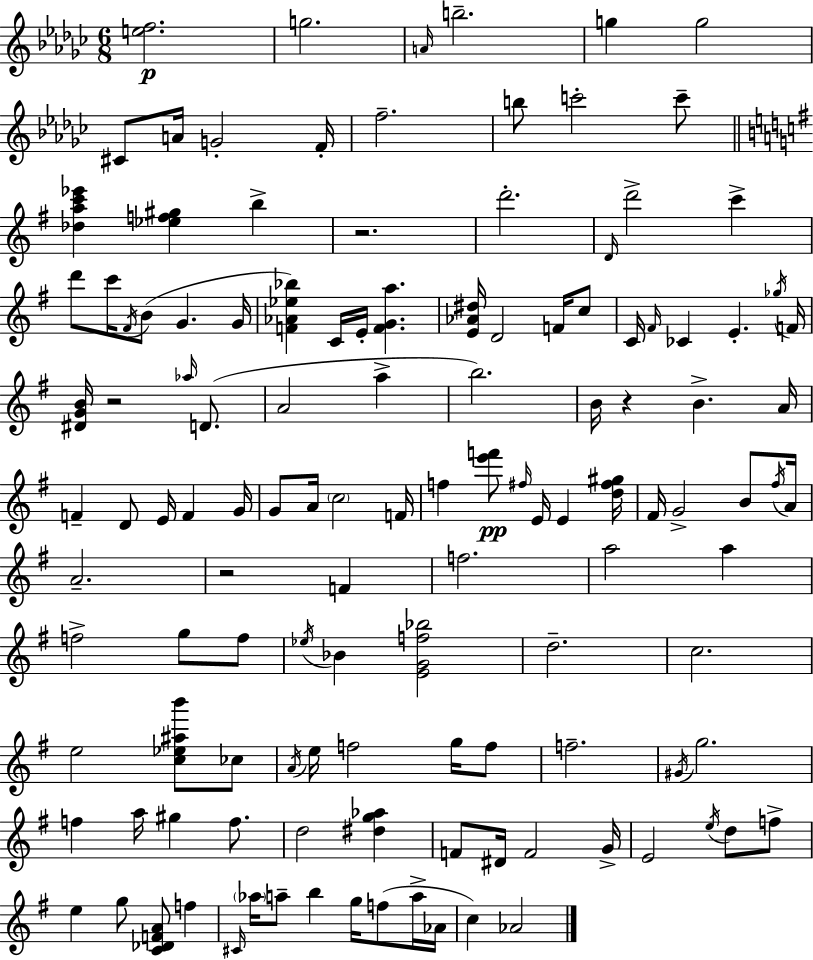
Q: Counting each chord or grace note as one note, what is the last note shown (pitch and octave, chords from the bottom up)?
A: Ab4